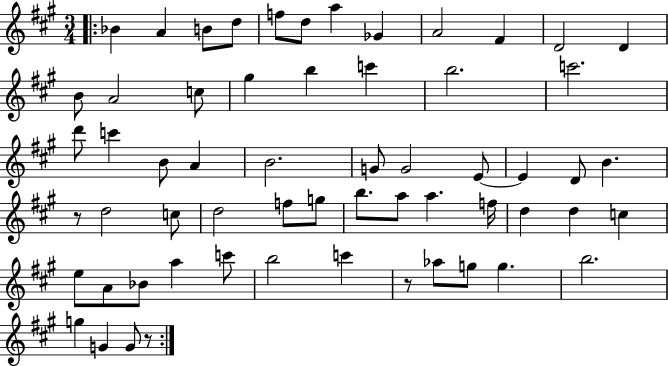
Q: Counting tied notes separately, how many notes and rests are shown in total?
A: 60